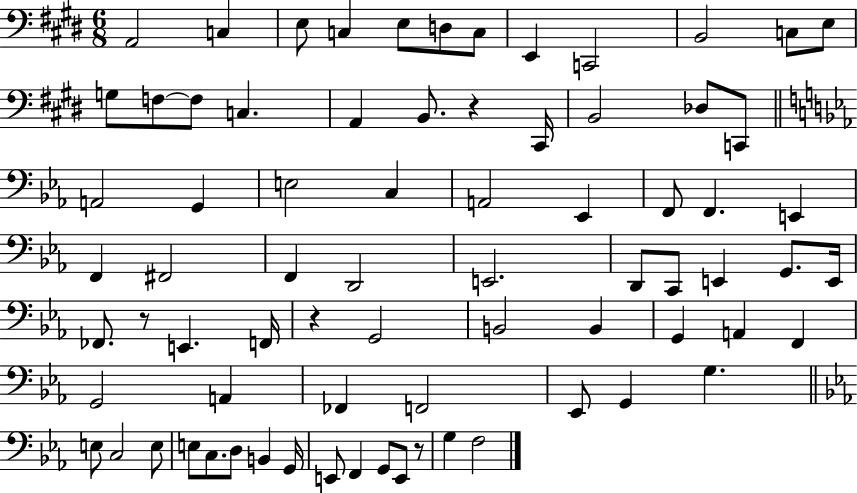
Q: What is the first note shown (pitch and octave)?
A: A2